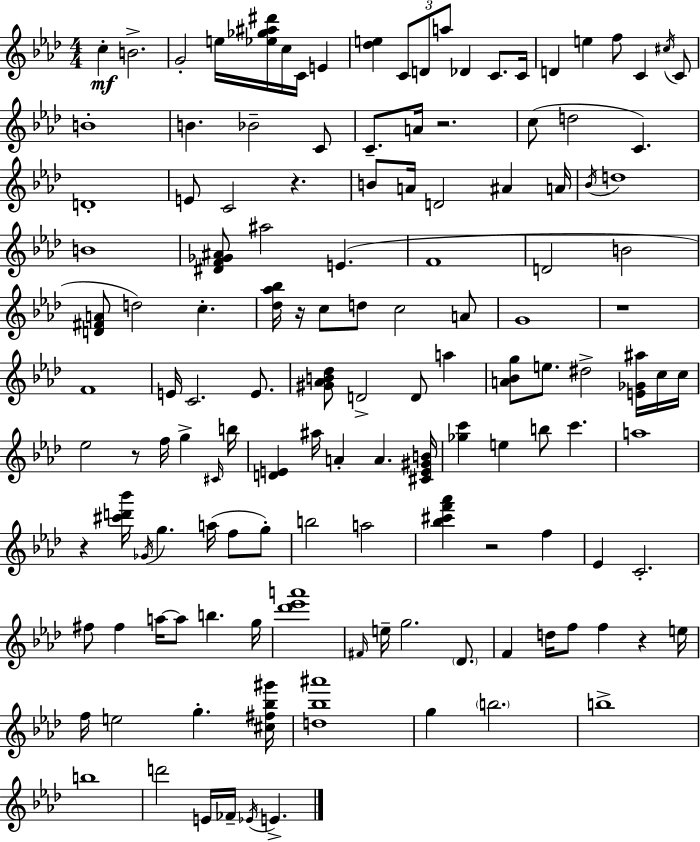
X:1
T:
M:4/4
L:1/8
K:Fm
!mf!.c2 !accent!=B6 | .G4 =e/2 [_e_g^a^d']/2 c/2 C/2 =E2 | [d=e]2 (3C =D =a _D2 C3/2 C/2 | =D2 =e2 f C2 {/^c/2} =C |
.=B8 | =B3 !tenuto!_B4 C | !tenuto!C3/2 =A/2 z6 | (c =d4 C3) |
.=D8 | =E C4 z3 | =B =A/2 =D4 ^A2 =A/2 | {/B/2} =d8 |
=B8 | [^DF_G^A] ^a4 (=E3 | F8 | =D4 =B4 |
[=D^F=A] =d4) .c3 | [dab]/2 z/2 c =d c4 =A | G8 | z8 |
F8 | =E/2 C6 =E3/2 | [^GA=Bd] !accent!=D4 =D =a2 | [=ABg] =e3/2 !accent!^d4 [=E_G^a]/2 c/2 c/2 |
e4 z f/2 !accent!g2 {^C/2} =b/2 | [=D=E]2 ^a/2 .=A2 =A3 [^C=E^G=B]/2 | [_gc']2 =e2 =b c'3 | =a8 |
z2 [^c'=d'b']/2 {/_G/2} =g3 (=a/2 f .=g) | =b4 =a4 | [b^c'f'a']2 z4 f2 | E2 .C6 |
^f ^f2 =a/2- =a =b3 g/2 | [d'e'=a']8 | {^F/2} !tenuto!=e/2 g6 D3/2 | F2 =d/2 f f2 z2 =e/2 |
f/2 =e4 .g3 [^c^fb^g']/2 | [=db^a']8 | g2 =b6 | !accent!=b8 |
=b8 | =d'4 =E/2 !tenuto!_F/2 {/_E/2} !accent!=E3 |]